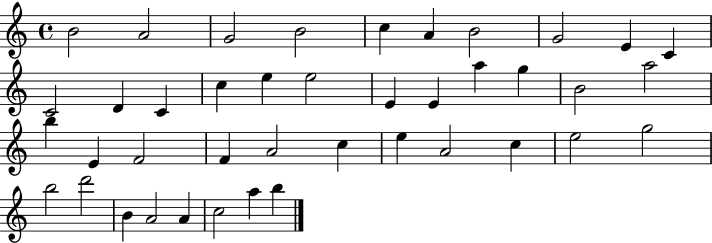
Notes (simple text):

B4/h A4/h G4/h B4/h C5/q A4/q B4/h G4/h E4/q C4/q C4/h D4/q C4/q C5/q E5/q E5/h E4/q E4/q A5/q G5/q B4/h A5/h B5/q E4/q F4/h F4/q A4/h C5/q E5/q A4/h C5/q E5/h G5/h B5/h D6/h B4/q A4/h A4/q C5/h A5/q B5/q